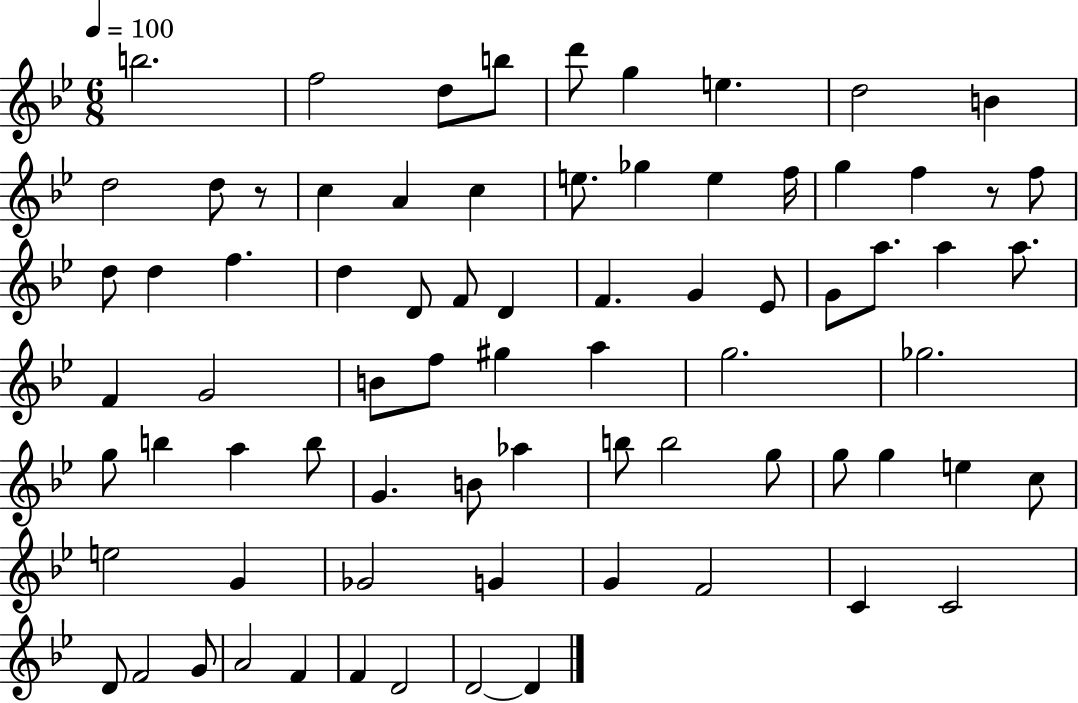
X:1
T:
M:6/8
L:1/8
Q:1/4=100
K:Bb
=b6 | f4 d =b | d' g2 =e3 | d4 =B2 |
d4 d z | c2 A2 c2 | =e3/2 _g2 =e2 f/2 | g2 f2 z f |
d d2 f3 | d2 D F D2 | F3 G2 E | G a3/2 a2 a3/2 |
F2 G4 | =B f ^g2 a2 | g6 | _g6 |
g =b2 a2 =b | G3 =B _a2 | =b =b4 g | g g2 =e2 c |
=e4 G2 | _G4 =G2 | G2 F4 | C2 C4 |
D F4 G | A4 F2 | F2 D4 | D4- D2 |]